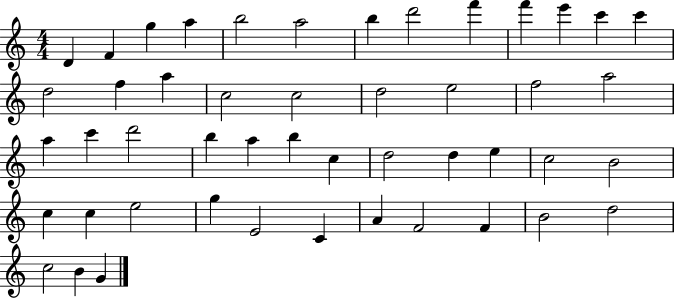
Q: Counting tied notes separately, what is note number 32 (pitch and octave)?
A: E5